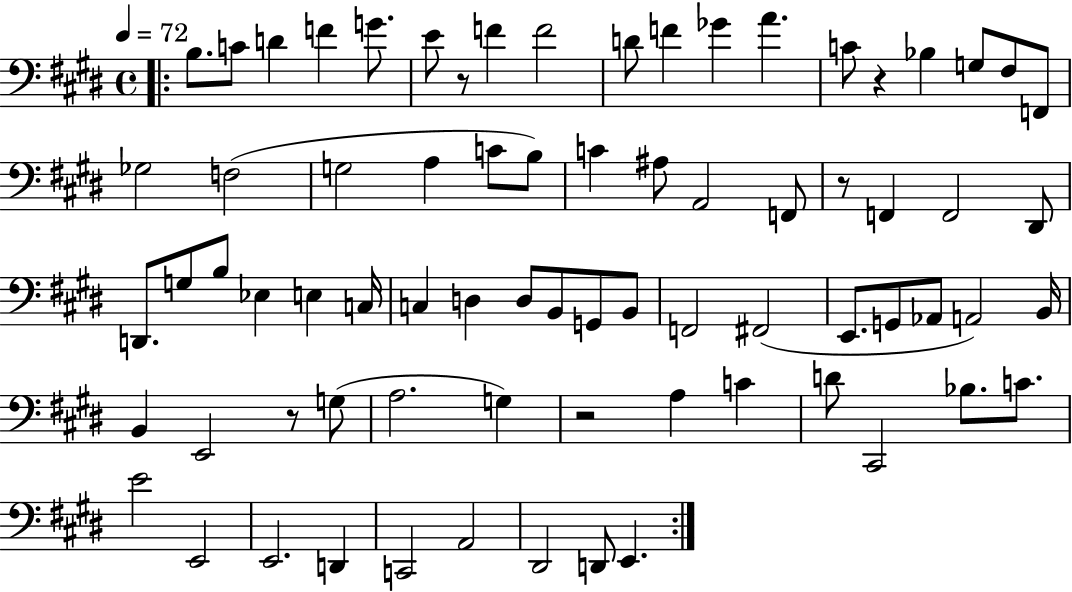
B3/e. C4/e D4/q F4/q G4/e. E4/e R/e F4/q F4/h D4/e F4/q Gb4/q A4/q. C4/e R/q Bb3/q G3/e F#3/e F2/e Gb3/h F3/h G3/h A3/q C4/e B3/e C4/q A#3/e A2/h F2/e R/e F2/q F2/h D#2/e D2/e. G3/e B3/e Eb3/q E3/q C3/s C3/q D3/q D3/e B2/e G2/e B2/e F2/h F#2/h E2/e. G2/e Ab2/e A2/h B2/s B2/q E2/h R/e G3/e A3/h. G3/q R/h A3/q C4/q D4/e C#2/h Bb3/e. C4/e. E4/h E2/h E2/h. D2/q C2/h A2/h D#2/h D2/e E2/q.